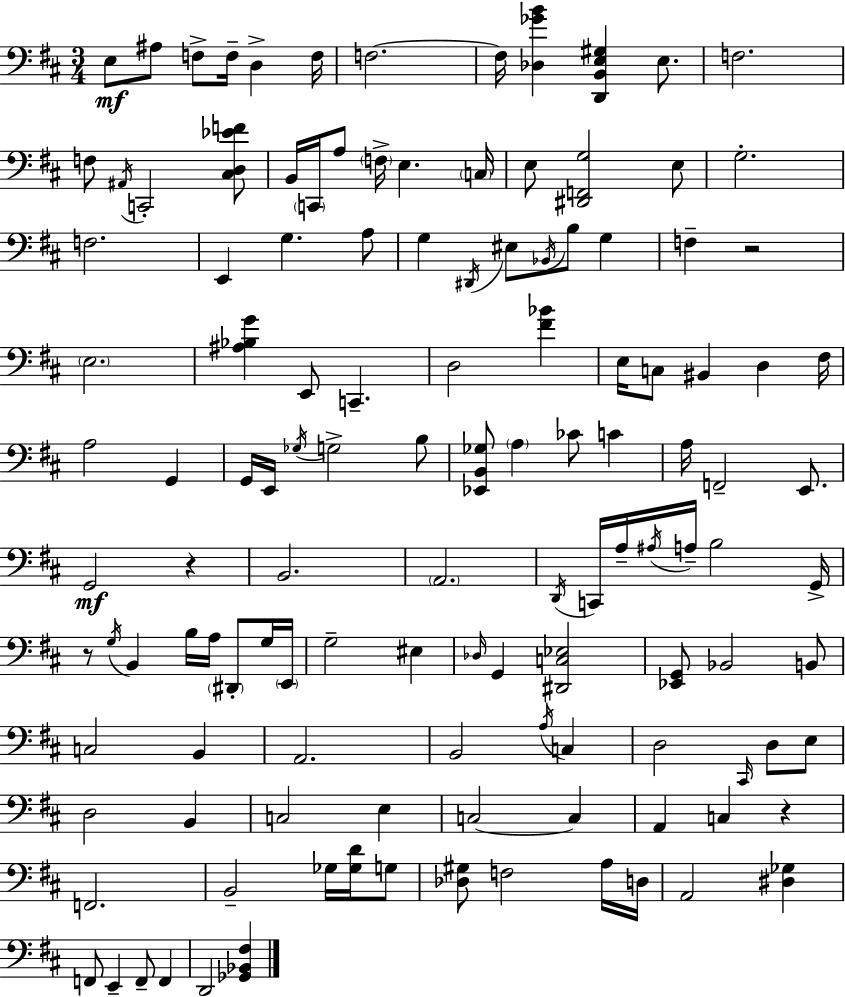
E3/e A#3/e F3/e F3/s D3/q F3/s F3/h. F3/s [Db3,Gb4,B4]/q [D2,B2,E3,G#3]/q E3/e. F3/h. F3/e {A#2/s} C2/h [C#3,D3,Eb4,F4]/e B2/s C2/s A3/e F3/s E3/q. C3/s E3/e [D#2,F2,G3]/h E3/e G3/h. F3/h. E2/q G3/q. A3/e G3/q {D#2/s} E#3/e {Bb2/s} B3/e G3/q F3/q R/h E3/h. [A#3,Bb3,G4]/q E2/e C2/q. D3/h [F#4,Bb4]/q E3/s C3/e B#2/q D3/q F#3/s A3/h G2/q G2/s E2/s {Gb3/s} G3/h B3/e [Eb2,B2,Gb3]/e A3/q Cb4/e C4/q A3/s F2/h E2/e. G2/h R/q B2/h. A2/h. {D2/s} C2/s A3/s {A#3/s} A3/s B3/h G2/s R/e {G3/s} B2/q B3/s A3/s D#2/e G3/s E2/s G3/h E#3/q {Db3/s} G2/q [D#2,C3,Eb3]/h [Eb2,G2]/e Bb2/h B2/e C3/h B2/q A2/h. B2/h {A3/s} C3/q D3/h {C#2/s} D3/e E3/e D3/h B2/q C3/h E3/q C3/h C3/q A2/q C3/q R/q F2/h. B2/h Gb3/s [Gb3,D4]/s G3/e [Db3,G#3]/e F3/h A3/s D3/s A2/h [D#3,Gb3]/q F2/e E2/q F2/e F2/q D2/h [Gb2,Bb2,F#3]/q